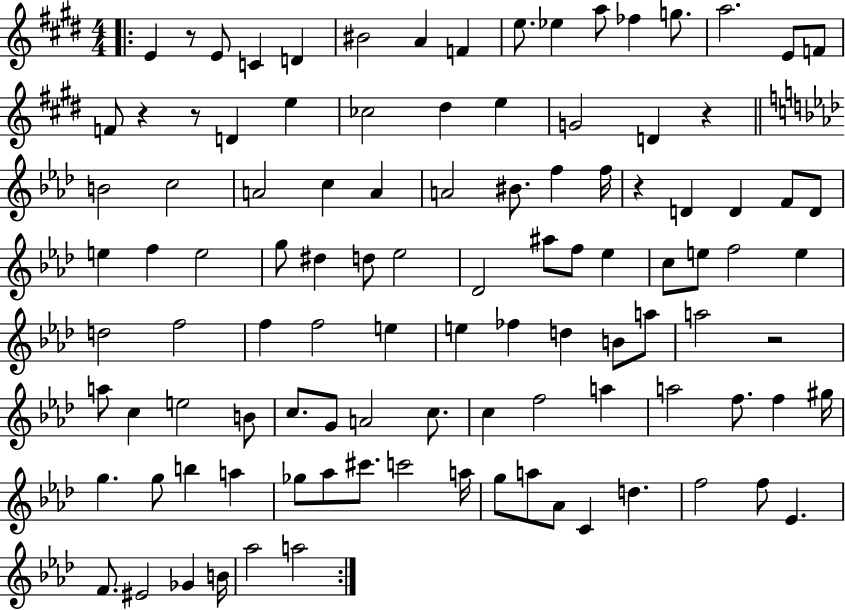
X:1
T:
M:4/4
L:1/8
K:E
|: E2 z E =C2 =D2 | ^B4 A2 =F2 | e3/2 _e2 a _f2 =g3/2 | a6 E =F |
=F z2 z =D2 e2 | _c4 d2 e2 | =G4 =D2 z2 ||
K:Ab
=B4 c4 | =A4 c2 =A2 | =A4 ^B3/2 f2 f/2 | z2 =D2 =D2 F =D |
=e2 f2 =e4 | g ^d2 =d e4 | D4 ^a f e2 | c =e f4 =e2 |
=d4 f4 | f2 f4 =e2 | =e2 _f2 =d2 =B =a | =a4 z4 |
=a c2 =e4 =B | c3/2 G =A4 c3/2 | c2 f4 =a2 | =a4 f3/2 f2 ^g/2 |
g3 g =b2 =a2 | _g a ^c'3/2 =c'4 =a/2 | g =a _A C2 =d3 | f4 f E3 |
F3/2 ^E4 _G2 =B/2 | a4 =a4 :|